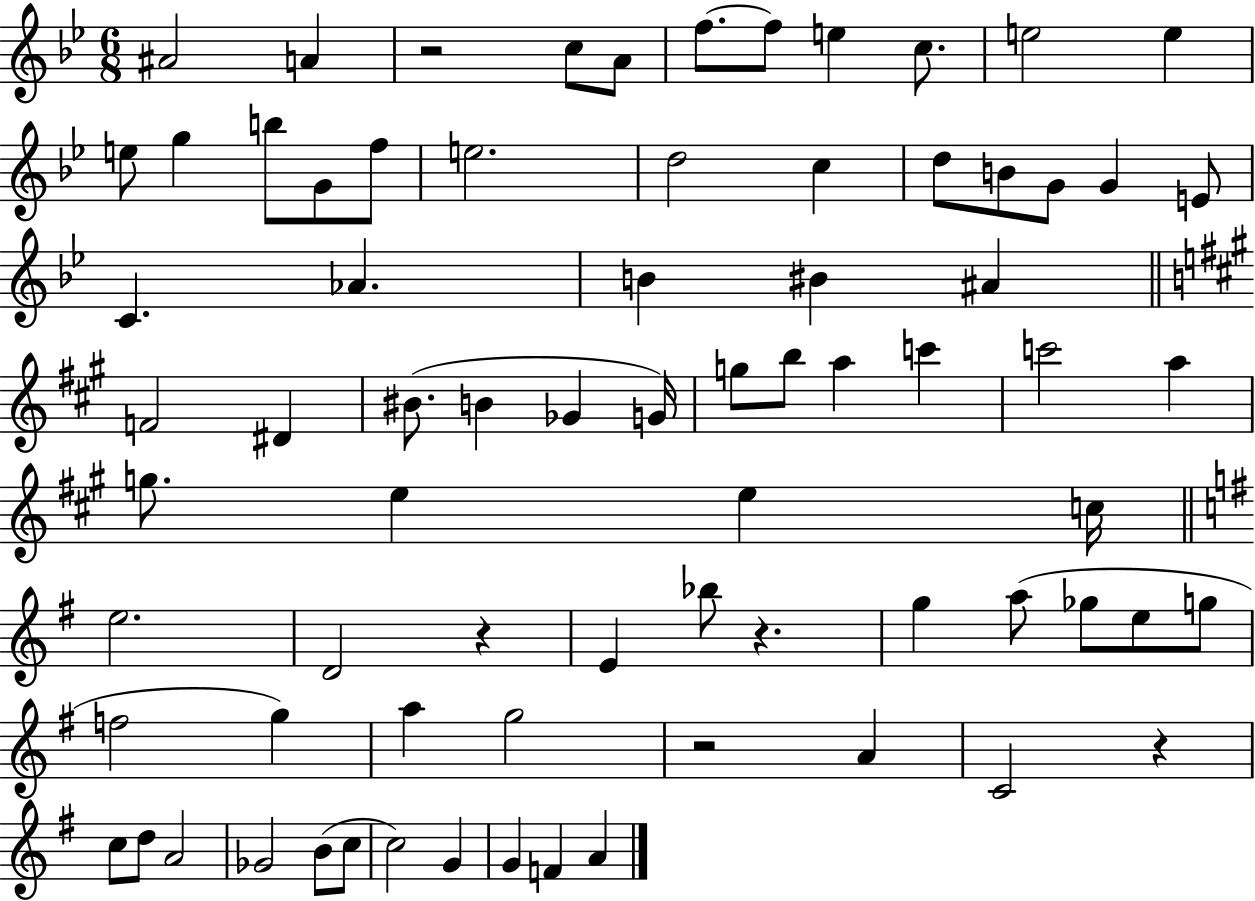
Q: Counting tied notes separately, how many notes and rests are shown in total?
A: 75